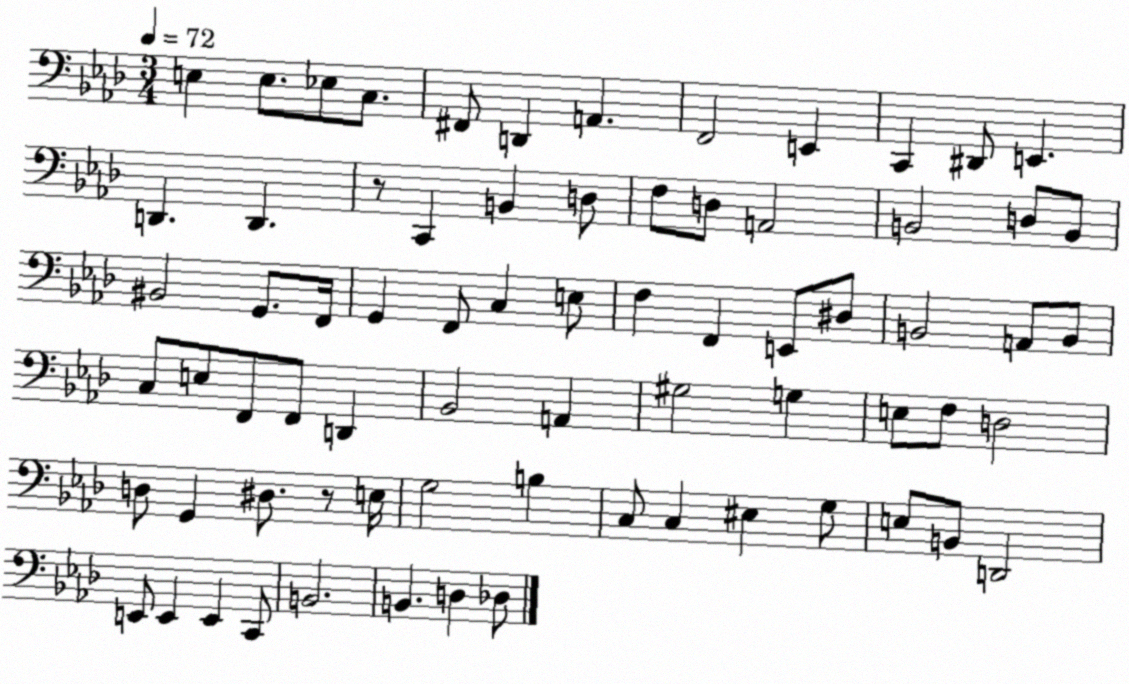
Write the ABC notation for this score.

X:1
T:
M:3/4
L:1/8
Q:1/4=72
K:Ab clef=bass
=E,2 =E,3/2 _E, C,3/2 | ^F,, =D,,2 =A,,3 | F,,4 =E,,2 | C,,2 ^D,, =E,,3 |
=D,,3 =D,,3 | z C,,2 =B,,2 =D, | F, =D, =A,,4 | =B,,4 =D, =B,, |
^B,,4 G,,3/2 F,,/2 | G,,2 F,, C,2 =E, | F,2 F,,2 =E,, ^D, | =B,,4 =A,, =B,, |
C, =E, F,, F,, =D,,2 | B,,4 =A,,2 | ^G,4 =G,2 | =E, F, =D,4 |
=D, G,,2 ^D,3/2 z =E,/2 | G,4 =B,2 | C, C,2 ^E,2 G, | =E, =B,, =D,,4 |
=E,, =E,,2 =E,,2 C,, | =B,,6 | =B,,3 =D,2 _D, |]